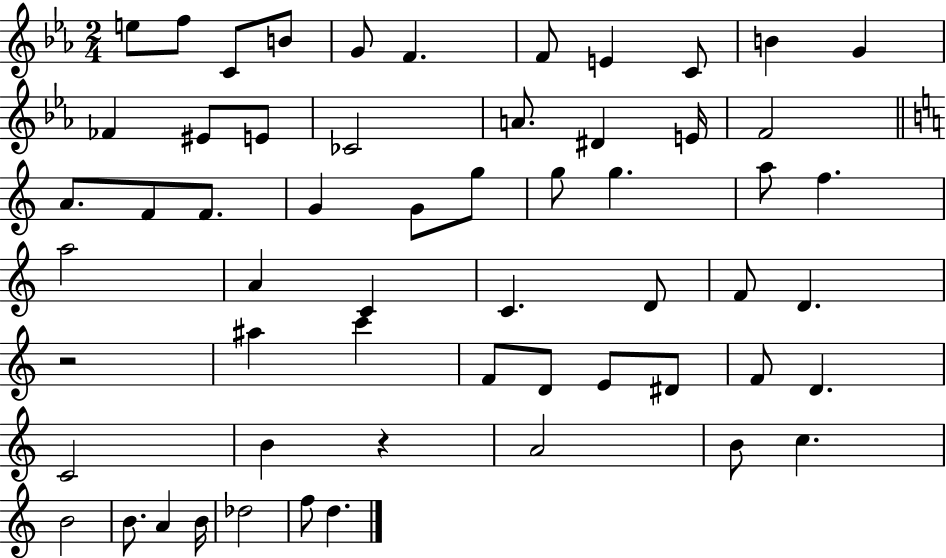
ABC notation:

X:1
T:
M:2/4
L:1/8
K:Eb
=e f C =B | G F3 | F =E2 C | =B2 G2 |
_F2 ^E =E | _C4 | =A3/2 ^D2 =E/2 | F4 ||
K:C
A3/2 F F3/2 | G2 G g | g g3 | a f3 |
a4 | A2 C2 | C3 D | F D3 |
z4 | ^a2 c'2 | F D E ^D | F D3 |
C4 | B2 z2 | A4 | B c3 |
B4 | B3/2 A2 B/2 | _d4 | f d3 |]